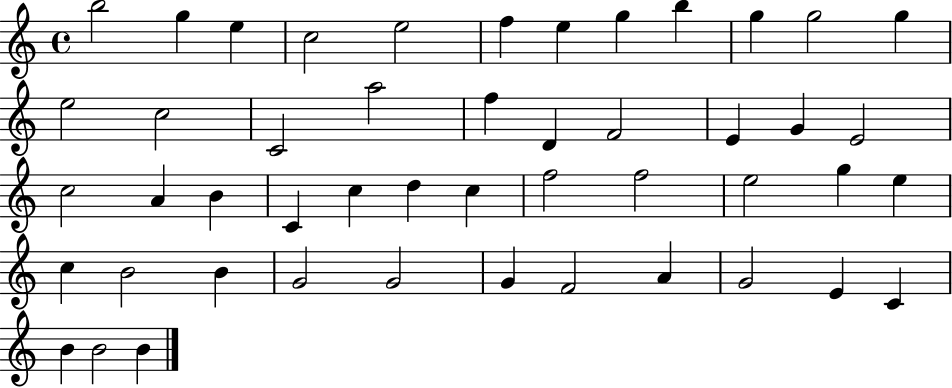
X:1
T:
M:C
L:1/8
K:C
b4 g2 e2 | c4 e4 | f2 e2 g2 b2 | g2 g4 g2 |
e4 c4 | C4 a4 | f2 D2 F4 | E2 G2 E4 |
c4 A2 B2 | C2 c2 d2 c2 | f4 f4 | e4 g2 e2 |
c2 B4 B2 | G4 G4 | G2 F4 A2 | G4 E2 C2 |
B2 B4 B2 |]